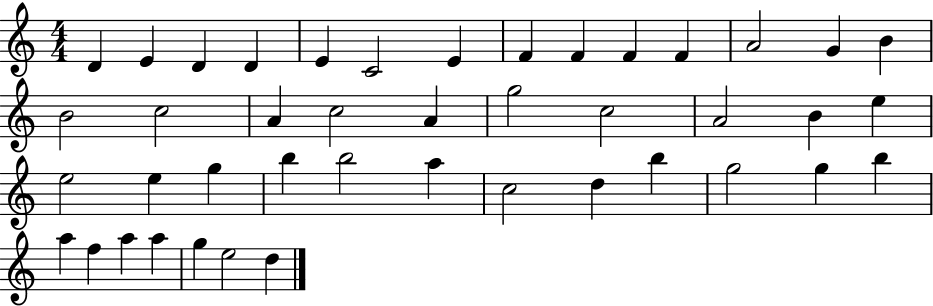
{
  \clef treble
  \numericTimeSignature
  \time 4/4
  \key c \major
  d'4 e'4 d'4 d'4 | e'4 c'2 e'4 | f'4 f'4 f'4 f'4 | a'2 g'4 b'4 | \break b'2 c''2 | a'4 c''2 a'4 | g''2 c''2 | a'2 b'4 e''4 | \break e''2 e''4 g''4 | b''4 b''2 a''4 | c''2 d''4 b''4 | g''2 g''4 b''4 | \break a''4 f''4 a''4 a''4 | g''4 e''2 d''4 | \bar "|."
}